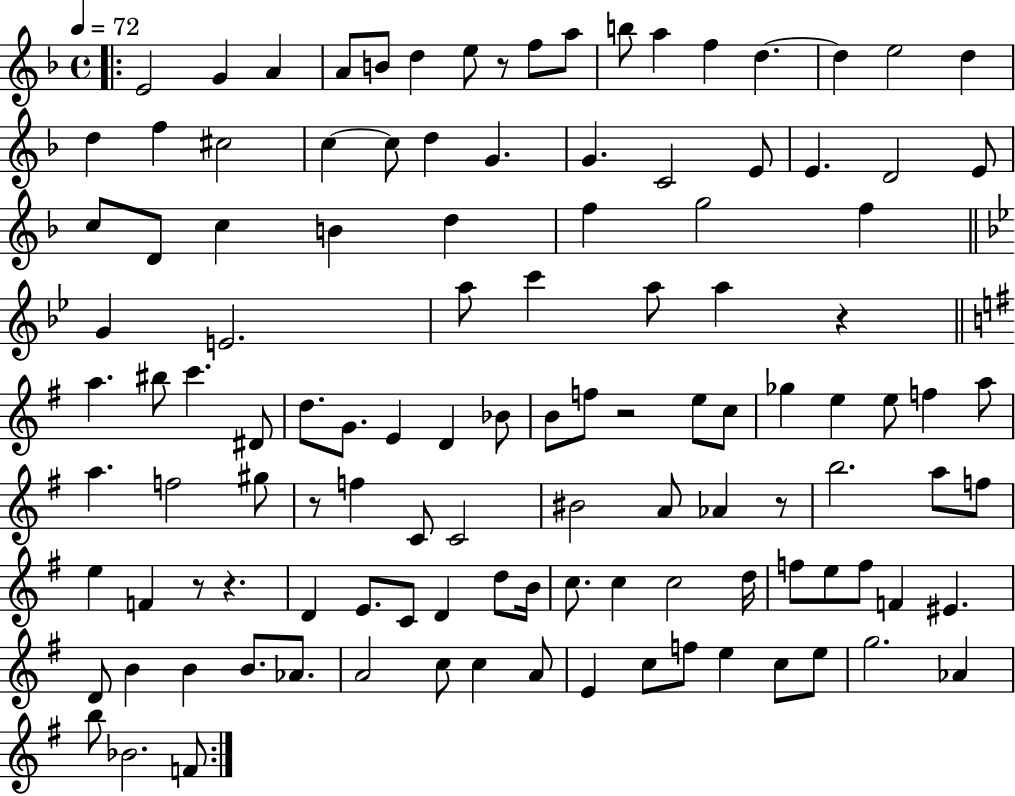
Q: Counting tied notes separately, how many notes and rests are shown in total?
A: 117